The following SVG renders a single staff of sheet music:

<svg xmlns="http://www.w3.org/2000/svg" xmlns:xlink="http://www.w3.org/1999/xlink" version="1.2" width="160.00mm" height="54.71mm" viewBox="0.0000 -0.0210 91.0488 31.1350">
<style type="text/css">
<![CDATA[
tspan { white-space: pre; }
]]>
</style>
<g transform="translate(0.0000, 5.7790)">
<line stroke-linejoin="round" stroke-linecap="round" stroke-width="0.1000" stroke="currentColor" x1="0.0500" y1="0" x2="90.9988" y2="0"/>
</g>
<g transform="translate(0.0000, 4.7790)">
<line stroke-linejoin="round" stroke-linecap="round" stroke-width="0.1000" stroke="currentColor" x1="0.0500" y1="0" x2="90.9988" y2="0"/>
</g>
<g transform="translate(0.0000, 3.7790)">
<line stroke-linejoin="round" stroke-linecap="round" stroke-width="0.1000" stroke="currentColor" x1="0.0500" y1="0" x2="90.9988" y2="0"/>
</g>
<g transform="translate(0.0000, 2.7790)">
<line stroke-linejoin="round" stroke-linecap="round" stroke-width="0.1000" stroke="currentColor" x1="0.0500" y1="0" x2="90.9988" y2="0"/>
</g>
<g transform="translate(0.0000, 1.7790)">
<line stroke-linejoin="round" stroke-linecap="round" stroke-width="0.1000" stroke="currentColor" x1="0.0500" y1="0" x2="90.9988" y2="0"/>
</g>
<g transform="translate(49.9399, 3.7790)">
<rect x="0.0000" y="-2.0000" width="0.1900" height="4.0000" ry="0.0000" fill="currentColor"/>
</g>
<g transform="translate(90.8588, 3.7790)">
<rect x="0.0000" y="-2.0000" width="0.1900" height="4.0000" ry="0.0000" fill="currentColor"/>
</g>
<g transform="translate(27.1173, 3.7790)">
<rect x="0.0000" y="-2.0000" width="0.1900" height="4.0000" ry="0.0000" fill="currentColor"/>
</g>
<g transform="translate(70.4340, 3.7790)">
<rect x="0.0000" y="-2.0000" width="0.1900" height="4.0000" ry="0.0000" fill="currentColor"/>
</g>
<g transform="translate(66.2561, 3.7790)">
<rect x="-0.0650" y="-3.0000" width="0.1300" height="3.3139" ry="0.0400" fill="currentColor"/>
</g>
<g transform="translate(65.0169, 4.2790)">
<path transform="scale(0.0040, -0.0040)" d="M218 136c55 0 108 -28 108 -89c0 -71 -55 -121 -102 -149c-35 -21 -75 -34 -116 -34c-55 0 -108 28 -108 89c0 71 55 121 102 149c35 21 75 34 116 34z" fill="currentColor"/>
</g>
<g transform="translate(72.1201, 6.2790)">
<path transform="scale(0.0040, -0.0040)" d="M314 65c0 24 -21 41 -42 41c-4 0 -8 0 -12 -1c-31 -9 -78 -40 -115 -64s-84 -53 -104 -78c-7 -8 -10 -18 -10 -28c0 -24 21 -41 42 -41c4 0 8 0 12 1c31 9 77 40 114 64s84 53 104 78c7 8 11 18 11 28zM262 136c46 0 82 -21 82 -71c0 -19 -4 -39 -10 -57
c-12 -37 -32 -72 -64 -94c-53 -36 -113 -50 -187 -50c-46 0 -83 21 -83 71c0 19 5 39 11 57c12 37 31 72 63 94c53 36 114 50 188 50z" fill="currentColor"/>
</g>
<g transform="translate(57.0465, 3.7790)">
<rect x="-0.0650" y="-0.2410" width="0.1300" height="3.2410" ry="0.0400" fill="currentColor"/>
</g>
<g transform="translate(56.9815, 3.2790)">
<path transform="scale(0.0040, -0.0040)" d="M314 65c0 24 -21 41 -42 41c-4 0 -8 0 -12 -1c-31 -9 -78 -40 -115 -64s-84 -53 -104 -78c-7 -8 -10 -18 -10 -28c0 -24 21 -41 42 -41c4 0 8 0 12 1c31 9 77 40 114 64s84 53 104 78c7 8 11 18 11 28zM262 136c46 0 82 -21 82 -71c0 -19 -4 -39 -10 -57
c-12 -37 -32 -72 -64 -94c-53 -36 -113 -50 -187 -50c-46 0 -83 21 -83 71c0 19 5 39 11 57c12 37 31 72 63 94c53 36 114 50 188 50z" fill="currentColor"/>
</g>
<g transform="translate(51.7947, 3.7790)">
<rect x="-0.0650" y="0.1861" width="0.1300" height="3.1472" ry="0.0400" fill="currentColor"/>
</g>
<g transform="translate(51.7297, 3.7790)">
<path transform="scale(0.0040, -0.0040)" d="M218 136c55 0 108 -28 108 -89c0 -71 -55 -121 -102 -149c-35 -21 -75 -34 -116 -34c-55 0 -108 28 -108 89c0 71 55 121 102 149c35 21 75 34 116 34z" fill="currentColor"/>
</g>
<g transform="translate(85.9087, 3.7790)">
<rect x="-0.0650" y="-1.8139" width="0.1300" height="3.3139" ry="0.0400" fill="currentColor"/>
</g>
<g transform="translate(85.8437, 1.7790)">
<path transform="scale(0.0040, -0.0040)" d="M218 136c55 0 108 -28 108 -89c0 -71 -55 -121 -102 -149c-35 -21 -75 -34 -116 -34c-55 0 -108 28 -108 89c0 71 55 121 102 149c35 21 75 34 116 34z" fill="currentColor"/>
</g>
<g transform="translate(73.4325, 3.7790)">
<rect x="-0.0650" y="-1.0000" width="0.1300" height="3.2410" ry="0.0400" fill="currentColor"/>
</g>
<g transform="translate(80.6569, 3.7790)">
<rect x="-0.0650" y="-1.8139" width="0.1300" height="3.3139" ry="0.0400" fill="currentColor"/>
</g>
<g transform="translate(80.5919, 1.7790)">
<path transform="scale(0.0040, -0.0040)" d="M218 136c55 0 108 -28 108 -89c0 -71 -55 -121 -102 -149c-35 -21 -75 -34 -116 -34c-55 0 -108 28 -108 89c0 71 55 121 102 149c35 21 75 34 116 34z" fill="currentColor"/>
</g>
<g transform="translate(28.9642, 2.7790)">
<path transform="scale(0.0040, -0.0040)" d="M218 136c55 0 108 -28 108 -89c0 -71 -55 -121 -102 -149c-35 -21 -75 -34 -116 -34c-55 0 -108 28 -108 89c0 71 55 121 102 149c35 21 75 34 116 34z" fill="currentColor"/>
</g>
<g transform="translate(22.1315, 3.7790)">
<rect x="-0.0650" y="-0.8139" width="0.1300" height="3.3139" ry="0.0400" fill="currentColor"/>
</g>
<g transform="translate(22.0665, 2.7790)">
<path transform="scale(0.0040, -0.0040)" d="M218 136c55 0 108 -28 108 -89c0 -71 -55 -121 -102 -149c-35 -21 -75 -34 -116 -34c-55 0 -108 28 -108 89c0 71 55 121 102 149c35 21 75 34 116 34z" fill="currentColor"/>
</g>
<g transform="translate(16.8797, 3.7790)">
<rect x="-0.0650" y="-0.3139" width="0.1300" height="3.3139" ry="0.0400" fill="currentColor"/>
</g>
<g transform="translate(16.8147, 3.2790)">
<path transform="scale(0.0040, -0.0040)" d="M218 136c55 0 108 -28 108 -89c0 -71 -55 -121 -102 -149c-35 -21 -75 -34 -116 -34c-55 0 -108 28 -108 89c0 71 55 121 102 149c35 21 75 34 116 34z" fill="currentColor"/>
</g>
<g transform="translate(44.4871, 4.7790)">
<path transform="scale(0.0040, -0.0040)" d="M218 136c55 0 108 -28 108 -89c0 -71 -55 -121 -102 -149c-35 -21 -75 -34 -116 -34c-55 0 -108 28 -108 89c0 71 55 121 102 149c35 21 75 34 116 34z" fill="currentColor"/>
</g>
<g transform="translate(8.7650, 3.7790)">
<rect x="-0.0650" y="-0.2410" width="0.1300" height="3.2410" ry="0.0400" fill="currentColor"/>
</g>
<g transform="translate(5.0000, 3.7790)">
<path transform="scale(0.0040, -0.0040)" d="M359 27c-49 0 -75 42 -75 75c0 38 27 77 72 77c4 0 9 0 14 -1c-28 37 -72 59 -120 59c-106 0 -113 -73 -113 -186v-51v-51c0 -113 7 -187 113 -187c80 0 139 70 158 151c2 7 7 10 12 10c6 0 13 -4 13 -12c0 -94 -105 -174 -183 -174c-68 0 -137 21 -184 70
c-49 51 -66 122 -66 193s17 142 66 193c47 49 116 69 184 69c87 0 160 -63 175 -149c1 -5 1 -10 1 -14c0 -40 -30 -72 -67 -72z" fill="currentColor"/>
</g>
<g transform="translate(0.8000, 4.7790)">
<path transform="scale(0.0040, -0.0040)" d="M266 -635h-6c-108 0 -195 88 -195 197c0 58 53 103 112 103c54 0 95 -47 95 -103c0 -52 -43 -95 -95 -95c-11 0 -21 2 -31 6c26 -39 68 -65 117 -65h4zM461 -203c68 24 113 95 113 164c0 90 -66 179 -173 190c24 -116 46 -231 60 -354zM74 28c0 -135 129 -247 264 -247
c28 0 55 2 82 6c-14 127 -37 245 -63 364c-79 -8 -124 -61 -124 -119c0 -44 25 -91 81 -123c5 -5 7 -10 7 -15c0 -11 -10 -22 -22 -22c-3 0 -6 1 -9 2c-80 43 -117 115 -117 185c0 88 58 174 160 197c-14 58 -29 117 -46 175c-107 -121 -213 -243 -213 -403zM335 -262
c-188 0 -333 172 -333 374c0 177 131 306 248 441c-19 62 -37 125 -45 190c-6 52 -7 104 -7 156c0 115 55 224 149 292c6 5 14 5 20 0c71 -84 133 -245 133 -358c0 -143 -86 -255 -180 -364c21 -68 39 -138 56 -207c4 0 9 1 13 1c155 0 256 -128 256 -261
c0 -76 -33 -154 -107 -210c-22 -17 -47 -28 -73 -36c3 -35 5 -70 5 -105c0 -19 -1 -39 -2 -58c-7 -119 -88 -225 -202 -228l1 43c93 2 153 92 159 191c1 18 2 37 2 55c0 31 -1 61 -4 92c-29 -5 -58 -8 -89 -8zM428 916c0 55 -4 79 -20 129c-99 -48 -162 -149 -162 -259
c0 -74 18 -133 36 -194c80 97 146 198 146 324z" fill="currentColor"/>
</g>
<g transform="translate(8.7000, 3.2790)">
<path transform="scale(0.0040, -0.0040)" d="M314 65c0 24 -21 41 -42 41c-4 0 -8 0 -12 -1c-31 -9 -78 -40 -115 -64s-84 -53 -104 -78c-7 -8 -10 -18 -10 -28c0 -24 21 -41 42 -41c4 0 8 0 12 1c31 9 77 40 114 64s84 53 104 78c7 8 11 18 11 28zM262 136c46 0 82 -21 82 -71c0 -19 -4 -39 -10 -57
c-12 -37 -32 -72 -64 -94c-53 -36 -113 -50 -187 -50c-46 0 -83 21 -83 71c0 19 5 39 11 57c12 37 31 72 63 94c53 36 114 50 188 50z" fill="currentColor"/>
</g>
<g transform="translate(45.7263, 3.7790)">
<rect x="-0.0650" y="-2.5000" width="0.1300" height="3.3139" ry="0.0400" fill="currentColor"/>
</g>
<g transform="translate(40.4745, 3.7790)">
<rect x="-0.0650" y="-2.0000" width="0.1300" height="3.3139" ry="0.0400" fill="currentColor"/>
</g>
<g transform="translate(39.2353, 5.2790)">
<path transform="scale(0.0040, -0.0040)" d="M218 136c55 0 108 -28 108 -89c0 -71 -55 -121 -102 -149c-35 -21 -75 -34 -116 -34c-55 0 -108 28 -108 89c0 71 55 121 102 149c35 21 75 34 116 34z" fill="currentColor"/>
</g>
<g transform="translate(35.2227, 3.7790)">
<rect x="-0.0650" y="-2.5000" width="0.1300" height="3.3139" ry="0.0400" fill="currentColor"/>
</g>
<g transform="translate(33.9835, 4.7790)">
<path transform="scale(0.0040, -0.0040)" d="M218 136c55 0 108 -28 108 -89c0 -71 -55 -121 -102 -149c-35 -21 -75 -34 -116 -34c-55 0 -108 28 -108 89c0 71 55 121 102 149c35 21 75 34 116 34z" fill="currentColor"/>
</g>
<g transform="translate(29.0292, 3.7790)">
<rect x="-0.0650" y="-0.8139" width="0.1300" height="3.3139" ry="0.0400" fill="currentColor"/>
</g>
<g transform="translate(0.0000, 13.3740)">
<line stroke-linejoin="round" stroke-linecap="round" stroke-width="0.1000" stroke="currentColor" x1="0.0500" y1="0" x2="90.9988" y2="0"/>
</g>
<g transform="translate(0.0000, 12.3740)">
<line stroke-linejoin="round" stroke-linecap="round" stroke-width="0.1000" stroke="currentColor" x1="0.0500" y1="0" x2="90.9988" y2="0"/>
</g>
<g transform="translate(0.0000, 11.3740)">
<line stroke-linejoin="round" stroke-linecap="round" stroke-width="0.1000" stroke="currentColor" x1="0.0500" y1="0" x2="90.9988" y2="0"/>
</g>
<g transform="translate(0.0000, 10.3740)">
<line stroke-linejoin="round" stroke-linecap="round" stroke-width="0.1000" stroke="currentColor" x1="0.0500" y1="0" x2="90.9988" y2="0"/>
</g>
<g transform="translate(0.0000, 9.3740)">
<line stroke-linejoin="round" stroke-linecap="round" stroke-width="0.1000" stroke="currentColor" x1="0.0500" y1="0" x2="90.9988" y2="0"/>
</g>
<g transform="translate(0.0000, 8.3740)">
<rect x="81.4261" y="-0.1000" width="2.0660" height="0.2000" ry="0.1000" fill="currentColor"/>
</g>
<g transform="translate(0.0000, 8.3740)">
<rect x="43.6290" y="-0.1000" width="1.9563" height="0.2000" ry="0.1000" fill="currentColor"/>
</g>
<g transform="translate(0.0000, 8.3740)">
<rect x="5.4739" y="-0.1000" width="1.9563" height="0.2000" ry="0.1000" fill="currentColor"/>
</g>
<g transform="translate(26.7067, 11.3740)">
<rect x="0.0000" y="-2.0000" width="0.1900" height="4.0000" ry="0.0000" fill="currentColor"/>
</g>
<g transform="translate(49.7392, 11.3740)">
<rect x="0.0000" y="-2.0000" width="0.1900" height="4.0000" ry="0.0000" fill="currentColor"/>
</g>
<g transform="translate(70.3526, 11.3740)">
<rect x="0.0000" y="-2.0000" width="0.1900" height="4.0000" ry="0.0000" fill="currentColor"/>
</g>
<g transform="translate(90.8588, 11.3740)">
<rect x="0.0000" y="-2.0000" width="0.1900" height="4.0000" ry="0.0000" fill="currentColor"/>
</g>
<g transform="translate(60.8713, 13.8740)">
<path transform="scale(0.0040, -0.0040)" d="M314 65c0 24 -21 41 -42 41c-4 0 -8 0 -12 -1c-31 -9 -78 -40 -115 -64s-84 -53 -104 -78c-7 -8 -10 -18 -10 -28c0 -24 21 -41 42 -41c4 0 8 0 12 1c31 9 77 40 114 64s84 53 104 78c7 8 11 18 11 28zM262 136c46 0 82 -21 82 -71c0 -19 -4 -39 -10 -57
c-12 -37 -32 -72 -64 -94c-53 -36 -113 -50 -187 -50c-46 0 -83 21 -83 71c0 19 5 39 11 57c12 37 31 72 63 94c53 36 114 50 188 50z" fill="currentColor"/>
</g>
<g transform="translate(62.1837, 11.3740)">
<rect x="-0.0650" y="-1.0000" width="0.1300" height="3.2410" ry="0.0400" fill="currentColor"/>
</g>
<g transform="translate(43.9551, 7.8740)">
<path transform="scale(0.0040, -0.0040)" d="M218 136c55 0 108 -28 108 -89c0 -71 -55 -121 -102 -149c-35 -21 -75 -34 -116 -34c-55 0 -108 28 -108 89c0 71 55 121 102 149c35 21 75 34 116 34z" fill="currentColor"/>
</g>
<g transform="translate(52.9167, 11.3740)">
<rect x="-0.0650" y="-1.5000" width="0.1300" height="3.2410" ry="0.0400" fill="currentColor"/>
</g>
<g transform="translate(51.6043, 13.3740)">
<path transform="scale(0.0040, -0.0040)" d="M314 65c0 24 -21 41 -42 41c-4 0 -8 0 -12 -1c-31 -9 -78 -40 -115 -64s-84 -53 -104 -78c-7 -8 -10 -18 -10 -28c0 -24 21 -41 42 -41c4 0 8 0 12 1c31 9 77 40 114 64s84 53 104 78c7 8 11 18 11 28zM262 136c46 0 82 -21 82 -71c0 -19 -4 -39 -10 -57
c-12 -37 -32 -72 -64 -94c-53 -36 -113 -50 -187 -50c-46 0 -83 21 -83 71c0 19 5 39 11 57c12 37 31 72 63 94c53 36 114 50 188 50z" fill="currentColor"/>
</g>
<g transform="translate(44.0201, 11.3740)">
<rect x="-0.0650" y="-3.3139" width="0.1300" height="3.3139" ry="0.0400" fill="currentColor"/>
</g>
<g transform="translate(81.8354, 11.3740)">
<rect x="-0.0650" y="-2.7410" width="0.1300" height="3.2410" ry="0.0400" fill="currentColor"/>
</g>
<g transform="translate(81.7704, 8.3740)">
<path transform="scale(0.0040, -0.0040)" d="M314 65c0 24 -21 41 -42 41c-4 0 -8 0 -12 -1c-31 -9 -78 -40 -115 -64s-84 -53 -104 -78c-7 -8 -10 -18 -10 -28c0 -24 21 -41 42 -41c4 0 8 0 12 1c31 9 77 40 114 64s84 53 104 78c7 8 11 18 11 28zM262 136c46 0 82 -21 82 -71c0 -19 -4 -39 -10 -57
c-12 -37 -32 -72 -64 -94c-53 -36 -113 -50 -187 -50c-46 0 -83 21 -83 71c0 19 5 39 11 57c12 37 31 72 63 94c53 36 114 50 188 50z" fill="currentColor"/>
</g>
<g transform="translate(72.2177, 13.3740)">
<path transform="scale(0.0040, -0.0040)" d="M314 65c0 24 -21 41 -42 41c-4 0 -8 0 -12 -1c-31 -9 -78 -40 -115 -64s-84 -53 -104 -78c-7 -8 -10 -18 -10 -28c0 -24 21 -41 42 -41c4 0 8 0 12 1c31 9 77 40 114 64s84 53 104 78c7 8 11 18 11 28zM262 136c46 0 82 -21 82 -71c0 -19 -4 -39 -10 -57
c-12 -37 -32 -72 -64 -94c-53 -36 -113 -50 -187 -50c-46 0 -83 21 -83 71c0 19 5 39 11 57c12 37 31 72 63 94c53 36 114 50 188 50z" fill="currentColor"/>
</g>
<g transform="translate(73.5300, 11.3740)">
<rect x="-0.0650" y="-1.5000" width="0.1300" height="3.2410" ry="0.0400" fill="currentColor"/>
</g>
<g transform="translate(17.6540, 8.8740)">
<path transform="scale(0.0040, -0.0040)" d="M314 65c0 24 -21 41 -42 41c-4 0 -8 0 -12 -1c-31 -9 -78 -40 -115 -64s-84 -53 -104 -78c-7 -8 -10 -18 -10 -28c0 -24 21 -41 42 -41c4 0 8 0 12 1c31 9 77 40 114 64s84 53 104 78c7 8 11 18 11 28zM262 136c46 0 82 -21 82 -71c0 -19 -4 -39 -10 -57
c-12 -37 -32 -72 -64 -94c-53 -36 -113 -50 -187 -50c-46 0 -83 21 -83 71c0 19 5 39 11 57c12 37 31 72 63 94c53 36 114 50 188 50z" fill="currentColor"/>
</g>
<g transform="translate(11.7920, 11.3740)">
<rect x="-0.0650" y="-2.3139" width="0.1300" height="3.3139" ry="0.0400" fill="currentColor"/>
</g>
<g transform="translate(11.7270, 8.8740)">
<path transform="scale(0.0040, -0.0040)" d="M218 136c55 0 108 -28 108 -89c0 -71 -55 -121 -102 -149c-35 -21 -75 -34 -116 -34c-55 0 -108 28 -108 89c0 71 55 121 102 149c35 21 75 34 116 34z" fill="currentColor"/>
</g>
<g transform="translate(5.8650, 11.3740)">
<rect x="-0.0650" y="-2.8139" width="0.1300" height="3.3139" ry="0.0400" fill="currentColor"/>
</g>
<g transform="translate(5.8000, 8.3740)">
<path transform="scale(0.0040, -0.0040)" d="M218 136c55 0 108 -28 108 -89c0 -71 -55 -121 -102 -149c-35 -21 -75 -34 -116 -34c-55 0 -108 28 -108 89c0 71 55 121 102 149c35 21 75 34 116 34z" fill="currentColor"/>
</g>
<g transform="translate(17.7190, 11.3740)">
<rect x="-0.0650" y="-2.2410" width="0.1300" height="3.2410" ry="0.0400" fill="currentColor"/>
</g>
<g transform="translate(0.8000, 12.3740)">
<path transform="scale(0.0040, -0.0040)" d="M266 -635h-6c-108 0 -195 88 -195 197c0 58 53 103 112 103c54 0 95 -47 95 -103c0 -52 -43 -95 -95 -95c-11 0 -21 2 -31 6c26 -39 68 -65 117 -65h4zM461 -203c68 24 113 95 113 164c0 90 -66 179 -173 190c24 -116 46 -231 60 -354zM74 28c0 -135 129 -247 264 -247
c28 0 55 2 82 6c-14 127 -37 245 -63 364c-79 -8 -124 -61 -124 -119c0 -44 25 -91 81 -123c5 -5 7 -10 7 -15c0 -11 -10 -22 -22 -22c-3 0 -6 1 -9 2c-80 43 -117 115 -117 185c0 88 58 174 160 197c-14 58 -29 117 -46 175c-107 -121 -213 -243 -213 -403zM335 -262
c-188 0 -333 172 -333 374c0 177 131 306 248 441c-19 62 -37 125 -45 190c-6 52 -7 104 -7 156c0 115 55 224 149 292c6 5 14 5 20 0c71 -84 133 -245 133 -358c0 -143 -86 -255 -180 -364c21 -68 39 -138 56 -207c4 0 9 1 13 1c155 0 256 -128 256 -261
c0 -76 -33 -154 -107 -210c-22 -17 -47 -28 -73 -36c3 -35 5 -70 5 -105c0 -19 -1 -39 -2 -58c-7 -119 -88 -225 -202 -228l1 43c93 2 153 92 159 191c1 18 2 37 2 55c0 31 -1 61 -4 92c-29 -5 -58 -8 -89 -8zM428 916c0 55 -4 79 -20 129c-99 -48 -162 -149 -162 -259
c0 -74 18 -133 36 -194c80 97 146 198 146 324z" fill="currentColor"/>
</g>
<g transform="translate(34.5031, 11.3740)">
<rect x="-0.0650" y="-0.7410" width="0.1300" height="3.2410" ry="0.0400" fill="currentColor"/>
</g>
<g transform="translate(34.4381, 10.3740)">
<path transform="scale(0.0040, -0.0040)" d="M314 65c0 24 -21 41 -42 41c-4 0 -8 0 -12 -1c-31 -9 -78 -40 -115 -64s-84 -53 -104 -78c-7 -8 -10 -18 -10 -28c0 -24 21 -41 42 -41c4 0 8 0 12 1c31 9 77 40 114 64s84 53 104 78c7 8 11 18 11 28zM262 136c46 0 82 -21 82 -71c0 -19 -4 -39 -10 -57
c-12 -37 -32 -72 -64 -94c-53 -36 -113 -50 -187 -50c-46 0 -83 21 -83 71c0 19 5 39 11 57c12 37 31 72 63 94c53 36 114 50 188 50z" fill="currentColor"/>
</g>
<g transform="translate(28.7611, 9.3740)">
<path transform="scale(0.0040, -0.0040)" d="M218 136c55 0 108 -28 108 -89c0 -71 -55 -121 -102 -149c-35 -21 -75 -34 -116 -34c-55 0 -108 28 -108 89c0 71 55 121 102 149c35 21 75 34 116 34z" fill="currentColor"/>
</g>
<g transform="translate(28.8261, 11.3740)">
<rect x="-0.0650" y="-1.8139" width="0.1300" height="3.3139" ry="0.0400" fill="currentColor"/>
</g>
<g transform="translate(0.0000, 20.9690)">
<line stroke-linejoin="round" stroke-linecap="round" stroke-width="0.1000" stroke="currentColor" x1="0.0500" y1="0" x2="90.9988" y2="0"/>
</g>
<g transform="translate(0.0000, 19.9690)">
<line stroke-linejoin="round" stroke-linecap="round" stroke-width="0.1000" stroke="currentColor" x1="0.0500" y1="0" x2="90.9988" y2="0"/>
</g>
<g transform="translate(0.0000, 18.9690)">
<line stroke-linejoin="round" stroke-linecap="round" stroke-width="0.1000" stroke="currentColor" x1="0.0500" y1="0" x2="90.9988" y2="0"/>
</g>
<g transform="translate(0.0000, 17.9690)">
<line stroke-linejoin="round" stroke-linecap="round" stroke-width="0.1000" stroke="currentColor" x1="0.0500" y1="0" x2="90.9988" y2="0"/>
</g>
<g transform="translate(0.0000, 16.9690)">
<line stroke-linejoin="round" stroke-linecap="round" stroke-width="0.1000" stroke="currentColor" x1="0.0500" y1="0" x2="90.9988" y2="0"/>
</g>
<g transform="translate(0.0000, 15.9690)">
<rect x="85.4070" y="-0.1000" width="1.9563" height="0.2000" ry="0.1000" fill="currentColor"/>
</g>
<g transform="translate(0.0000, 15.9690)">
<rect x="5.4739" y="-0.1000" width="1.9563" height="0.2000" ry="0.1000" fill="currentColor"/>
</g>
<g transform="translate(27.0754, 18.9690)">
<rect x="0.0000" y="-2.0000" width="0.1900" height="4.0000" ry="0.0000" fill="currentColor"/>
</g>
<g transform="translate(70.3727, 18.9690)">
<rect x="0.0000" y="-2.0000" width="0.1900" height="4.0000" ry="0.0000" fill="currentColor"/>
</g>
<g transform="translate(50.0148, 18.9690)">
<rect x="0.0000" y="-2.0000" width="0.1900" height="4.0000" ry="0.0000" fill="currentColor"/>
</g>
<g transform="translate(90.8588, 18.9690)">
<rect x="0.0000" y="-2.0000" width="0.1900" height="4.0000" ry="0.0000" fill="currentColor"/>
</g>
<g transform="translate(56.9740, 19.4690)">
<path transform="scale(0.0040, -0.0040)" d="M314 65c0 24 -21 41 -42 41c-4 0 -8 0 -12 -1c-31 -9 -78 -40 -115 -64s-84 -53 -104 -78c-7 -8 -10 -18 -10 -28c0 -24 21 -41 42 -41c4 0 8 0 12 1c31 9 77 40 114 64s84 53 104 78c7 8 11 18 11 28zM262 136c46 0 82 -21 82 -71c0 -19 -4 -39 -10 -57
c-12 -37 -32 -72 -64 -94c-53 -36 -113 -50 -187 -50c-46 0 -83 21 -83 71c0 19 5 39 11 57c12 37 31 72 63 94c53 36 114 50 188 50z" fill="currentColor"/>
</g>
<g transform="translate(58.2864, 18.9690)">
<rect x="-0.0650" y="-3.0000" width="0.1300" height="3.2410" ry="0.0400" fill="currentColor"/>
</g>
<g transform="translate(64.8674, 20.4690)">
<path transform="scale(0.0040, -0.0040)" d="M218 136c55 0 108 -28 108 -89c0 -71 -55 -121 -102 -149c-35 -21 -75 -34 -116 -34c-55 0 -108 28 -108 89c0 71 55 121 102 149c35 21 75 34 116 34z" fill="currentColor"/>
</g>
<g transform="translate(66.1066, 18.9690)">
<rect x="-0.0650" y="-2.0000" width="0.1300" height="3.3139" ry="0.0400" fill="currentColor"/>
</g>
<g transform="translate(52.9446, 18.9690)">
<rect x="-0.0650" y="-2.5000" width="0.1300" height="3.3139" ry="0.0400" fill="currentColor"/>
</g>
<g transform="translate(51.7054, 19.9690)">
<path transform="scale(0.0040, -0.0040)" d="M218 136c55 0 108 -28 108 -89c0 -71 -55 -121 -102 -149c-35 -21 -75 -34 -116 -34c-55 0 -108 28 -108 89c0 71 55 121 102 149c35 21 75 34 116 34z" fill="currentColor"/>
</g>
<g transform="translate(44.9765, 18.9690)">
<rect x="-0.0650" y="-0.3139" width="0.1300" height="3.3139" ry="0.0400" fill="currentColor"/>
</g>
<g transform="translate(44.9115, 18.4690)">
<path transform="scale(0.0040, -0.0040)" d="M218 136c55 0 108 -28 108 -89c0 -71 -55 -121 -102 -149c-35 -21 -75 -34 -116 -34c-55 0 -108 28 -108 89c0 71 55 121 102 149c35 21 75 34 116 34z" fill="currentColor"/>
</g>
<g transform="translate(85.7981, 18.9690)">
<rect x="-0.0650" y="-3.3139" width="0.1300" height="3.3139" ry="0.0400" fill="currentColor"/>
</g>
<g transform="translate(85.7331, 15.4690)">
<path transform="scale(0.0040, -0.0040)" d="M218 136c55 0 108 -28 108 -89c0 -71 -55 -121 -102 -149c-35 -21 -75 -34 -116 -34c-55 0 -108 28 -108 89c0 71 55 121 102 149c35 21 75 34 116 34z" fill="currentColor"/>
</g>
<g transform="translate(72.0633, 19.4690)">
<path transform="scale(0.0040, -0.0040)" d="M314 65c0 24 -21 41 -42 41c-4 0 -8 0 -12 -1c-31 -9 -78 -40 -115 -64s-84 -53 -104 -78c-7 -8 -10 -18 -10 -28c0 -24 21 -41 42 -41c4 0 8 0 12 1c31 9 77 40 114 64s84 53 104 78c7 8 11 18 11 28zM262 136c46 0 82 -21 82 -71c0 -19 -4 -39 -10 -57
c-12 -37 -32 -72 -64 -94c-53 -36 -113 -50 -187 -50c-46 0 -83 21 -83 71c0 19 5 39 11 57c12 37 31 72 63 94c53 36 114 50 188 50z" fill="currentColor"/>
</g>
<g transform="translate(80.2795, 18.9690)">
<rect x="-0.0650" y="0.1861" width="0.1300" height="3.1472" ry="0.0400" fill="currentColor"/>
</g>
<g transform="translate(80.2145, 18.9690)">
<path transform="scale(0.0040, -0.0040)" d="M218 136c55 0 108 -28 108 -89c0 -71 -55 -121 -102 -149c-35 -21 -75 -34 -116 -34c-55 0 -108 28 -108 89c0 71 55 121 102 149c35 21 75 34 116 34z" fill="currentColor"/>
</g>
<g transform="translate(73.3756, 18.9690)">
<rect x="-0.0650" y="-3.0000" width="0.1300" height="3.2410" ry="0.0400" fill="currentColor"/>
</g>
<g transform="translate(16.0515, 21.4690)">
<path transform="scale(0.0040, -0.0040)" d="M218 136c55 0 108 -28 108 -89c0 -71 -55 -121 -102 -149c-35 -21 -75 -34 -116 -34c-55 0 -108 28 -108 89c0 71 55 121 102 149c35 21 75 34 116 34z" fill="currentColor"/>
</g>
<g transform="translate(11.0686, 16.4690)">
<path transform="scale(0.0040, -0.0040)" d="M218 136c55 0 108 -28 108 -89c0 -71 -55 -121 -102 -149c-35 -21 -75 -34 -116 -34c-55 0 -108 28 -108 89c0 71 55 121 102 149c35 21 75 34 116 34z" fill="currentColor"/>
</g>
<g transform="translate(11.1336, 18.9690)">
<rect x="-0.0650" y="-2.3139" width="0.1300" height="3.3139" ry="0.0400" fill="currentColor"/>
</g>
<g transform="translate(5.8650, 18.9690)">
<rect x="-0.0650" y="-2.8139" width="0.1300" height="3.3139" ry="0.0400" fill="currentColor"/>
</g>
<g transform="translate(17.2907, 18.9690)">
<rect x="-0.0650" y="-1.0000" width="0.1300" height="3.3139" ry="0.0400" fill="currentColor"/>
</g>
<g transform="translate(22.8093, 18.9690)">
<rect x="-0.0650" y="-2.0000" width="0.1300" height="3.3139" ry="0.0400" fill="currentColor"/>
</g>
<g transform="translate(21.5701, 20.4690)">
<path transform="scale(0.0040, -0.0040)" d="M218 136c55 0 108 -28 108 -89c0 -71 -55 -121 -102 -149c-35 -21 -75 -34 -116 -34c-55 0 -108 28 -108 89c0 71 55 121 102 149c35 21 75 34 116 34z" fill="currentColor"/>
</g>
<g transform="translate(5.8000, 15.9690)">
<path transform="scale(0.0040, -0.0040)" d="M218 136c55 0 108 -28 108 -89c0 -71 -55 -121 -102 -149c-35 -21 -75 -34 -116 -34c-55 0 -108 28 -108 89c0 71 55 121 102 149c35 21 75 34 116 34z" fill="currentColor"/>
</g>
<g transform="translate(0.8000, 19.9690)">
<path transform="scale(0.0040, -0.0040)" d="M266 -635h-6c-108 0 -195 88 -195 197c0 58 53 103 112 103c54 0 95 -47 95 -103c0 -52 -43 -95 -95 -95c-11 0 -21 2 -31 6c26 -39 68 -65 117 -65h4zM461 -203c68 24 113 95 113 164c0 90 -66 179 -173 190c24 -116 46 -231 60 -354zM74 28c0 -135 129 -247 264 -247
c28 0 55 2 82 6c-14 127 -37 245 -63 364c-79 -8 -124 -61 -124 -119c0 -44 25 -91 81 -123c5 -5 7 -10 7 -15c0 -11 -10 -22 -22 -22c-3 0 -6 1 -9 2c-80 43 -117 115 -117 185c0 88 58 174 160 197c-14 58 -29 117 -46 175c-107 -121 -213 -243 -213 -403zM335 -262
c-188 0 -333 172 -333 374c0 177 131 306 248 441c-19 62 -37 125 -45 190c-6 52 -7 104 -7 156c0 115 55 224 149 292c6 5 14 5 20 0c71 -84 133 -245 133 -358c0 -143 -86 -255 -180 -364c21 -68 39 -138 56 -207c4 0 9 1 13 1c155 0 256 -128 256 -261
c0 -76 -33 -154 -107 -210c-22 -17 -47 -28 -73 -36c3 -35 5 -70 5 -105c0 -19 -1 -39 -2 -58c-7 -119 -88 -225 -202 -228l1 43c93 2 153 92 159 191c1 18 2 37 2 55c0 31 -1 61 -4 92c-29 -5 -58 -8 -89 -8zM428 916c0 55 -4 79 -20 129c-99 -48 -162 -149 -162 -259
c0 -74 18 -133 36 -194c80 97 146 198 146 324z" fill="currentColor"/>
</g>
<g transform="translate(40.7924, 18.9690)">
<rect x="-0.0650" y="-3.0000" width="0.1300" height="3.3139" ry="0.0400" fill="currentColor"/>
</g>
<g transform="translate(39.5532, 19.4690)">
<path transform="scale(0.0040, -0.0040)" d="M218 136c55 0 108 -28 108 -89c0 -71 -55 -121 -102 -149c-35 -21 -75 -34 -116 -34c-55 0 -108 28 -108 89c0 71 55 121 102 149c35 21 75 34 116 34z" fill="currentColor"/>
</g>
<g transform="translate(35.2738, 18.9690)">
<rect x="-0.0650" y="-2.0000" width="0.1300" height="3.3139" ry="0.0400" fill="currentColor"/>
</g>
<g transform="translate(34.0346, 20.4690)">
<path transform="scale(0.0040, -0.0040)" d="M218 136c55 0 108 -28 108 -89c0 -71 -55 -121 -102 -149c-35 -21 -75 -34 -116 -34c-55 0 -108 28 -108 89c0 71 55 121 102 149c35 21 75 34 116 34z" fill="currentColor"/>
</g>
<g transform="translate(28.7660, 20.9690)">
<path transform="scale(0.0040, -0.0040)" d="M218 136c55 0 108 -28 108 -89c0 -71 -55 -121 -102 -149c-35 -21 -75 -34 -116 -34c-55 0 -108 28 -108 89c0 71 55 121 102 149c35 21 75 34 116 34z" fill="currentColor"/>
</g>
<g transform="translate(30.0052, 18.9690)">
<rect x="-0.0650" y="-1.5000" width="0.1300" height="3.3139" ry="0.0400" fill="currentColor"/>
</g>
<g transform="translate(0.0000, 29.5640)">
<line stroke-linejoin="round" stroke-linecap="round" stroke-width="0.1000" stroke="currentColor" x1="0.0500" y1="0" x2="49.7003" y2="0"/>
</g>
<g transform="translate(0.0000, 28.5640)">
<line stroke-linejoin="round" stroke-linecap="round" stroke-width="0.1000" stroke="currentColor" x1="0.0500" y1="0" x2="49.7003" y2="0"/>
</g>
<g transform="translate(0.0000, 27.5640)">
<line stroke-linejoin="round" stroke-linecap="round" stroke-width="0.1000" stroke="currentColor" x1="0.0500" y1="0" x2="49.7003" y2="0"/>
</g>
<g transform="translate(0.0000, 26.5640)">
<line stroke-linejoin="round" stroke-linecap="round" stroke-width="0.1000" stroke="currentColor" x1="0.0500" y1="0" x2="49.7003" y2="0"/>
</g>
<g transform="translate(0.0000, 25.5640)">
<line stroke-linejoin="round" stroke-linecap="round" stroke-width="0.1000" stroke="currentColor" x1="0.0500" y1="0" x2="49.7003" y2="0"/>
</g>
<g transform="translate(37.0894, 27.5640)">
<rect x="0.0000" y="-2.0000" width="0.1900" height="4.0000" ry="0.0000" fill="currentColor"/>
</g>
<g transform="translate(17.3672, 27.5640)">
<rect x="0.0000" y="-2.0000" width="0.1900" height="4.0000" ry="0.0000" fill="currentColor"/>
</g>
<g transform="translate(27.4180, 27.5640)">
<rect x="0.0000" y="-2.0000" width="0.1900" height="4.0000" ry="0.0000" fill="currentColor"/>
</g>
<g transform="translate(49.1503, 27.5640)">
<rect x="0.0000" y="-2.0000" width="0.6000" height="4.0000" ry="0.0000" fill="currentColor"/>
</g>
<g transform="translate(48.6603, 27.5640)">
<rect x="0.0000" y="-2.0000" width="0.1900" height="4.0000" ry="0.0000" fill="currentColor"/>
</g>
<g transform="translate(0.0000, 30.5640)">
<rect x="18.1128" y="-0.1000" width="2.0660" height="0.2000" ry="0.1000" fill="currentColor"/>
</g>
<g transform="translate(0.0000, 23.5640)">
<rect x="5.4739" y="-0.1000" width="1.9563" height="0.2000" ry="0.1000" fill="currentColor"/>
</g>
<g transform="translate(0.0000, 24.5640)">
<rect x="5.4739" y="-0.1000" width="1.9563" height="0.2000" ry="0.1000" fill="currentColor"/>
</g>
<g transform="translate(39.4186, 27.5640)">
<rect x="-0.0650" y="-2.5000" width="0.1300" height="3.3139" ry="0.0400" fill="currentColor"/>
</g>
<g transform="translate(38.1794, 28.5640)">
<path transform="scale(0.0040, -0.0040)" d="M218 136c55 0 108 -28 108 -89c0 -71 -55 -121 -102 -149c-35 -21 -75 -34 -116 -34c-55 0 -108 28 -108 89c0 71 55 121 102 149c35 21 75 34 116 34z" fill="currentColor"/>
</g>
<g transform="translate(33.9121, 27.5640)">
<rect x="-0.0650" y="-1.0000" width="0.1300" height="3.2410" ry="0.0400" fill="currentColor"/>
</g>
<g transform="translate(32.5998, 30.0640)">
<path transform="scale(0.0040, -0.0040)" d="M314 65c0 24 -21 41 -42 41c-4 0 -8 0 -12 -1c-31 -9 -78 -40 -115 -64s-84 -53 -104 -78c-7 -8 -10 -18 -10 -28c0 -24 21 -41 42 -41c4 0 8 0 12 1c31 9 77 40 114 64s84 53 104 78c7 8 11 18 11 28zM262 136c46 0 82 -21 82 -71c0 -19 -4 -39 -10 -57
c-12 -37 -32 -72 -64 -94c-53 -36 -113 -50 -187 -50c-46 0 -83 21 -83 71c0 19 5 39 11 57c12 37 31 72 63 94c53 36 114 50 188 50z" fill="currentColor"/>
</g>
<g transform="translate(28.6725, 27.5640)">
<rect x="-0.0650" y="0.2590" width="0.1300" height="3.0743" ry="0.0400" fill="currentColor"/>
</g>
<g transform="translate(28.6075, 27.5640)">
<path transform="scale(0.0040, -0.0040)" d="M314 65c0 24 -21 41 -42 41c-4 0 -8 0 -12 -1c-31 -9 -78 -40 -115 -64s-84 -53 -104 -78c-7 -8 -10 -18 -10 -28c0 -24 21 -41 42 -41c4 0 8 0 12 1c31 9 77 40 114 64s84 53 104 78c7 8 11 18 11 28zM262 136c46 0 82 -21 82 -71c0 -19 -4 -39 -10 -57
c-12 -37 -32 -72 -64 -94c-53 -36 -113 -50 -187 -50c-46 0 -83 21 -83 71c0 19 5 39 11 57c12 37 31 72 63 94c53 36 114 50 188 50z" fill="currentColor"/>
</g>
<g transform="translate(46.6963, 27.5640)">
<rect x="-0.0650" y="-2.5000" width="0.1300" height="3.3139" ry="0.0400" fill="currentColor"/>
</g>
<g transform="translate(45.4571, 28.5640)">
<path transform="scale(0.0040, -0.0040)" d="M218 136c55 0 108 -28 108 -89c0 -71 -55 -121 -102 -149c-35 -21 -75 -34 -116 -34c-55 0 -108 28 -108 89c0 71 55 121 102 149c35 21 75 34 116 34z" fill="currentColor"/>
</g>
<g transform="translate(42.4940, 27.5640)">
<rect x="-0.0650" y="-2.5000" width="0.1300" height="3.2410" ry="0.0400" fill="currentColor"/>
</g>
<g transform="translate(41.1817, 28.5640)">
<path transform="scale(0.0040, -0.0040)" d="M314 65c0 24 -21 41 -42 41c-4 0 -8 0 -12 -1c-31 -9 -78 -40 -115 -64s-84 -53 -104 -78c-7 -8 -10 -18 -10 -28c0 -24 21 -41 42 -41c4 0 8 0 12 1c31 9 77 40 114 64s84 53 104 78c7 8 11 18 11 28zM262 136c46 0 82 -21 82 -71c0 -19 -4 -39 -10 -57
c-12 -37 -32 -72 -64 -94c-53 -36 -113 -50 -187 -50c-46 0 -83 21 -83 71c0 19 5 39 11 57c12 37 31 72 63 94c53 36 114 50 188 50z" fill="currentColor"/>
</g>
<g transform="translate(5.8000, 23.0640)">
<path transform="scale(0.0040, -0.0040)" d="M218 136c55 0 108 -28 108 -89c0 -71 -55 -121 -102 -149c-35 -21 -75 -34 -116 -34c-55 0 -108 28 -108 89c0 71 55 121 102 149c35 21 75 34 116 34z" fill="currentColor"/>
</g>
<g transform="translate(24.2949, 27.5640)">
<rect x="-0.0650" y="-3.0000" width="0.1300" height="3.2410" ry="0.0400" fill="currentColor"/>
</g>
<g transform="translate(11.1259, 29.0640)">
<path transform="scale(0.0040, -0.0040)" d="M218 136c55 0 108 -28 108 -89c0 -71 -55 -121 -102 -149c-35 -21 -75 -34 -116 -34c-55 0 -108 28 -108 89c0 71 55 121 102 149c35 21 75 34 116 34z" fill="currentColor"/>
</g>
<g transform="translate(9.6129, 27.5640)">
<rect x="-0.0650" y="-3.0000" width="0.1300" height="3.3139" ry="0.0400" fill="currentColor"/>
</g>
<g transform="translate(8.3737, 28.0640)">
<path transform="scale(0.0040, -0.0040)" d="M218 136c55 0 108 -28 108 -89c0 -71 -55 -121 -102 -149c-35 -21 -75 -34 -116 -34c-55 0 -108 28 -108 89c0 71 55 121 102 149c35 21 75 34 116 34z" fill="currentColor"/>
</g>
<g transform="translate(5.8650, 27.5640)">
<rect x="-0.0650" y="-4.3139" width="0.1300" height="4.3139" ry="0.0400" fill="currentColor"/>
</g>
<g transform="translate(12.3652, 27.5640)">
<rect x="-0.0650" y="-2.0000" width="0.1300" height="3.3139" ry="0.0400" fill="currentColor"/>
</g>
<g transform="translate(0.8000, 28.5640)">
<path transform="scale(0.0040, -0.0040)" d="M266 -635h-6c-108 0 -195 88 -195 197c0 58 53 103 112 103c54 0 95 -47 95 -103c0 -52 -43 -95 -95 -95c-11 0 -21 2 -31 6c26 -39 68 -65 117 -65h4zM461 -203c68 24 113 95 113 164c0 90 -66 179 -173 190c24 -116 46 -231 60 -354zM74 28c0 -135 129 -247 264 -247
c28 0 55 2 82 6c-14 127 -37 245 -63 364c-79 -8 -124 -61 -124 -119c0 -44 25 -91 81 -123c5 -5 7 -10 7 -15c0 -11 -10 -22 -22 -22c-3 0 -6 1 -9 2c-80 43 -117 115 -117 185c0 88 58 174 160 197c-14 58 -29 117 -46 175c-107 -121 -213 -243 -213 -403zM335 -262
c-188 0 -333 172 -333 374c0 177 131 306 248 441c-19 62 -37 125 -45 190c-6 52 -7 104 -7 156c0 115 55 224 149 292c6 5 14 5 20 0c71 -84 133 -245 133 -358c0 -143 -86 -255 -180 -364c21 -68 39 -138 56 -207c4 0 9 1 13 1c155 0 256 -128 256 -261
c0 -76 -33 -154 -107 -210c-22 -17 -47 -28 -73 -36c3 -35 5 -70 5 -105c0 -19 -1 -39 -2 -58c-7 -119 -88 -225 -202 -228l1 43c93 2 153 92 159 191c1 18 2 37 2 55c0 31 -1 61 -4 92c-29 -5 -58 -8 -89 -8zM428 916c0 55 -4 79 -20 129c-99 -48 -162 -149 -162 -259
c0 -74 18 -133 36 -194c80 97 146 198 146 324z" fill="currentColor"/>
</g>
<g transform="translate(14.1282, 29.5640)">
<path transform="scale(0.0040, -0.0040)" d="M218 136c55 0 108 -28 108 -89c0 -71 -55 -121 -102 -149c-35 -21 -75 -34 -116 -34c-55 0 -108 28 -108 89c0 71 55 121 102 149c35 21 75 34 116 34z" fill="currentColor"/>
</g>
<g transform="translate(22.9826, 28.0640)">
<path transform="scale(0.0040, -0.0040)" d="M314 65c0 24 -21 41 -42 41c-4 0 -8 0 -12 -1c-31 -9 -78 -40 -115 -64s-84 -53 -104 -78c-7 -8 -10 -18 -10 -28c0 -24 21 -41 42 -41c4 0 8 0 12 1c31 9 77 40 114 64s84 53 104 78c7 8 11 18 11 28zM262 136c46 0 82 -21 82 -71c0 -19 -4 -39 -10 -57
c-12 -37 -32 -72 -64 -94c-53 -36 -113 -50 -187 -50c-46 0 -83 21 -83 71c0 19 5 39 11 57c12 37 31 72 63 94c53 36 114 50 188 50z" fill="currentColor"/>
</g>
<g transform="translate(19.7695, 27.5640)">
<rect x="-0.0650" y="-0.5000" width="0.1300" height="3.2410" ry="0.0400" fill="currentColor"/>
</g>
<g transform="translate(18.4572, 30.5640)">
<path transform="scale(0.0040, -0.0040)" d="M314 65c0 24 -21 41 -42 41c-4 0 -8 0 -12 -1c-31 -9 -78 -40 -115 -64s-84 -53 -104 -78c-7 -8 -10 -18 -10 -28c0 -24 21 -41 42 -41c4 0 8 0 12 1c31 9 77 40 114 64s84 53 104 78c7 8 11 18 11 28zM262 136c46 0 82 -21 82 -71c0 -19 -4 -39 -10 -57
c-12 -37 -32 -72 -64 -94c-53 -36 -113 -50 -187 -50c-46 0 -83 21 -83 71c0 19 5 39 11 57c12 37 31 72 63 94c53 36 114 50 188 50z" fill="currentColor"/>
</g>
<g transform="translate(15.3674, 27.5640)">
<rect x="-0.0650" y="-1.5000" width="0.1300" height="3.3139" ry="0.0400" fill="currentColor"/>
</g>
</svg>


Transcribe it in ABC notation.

X:1
T:
M:C
L:1/8
K:C
c4 c2 d2 | d2 G2 F2 G2 | B2 c4 A2 | D4 f2 f2 |
a2 g2 g4 | f2 d4 b2 | E4 D4 | E4 a4 |
a2 g2 D2 F2 | E2 F2 A2 c2 | G2 A4 F2 | A4 B2 b2 |
d'2 A2 F2 E2 | C4 A4 | B4 D4 | G2 G4 G2 |]